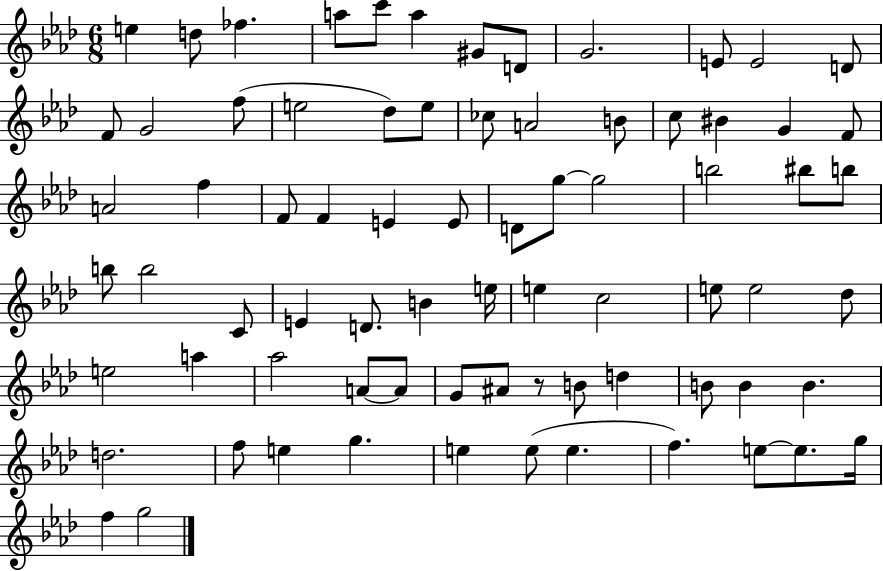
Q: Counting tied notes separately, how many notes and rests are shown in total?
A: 75